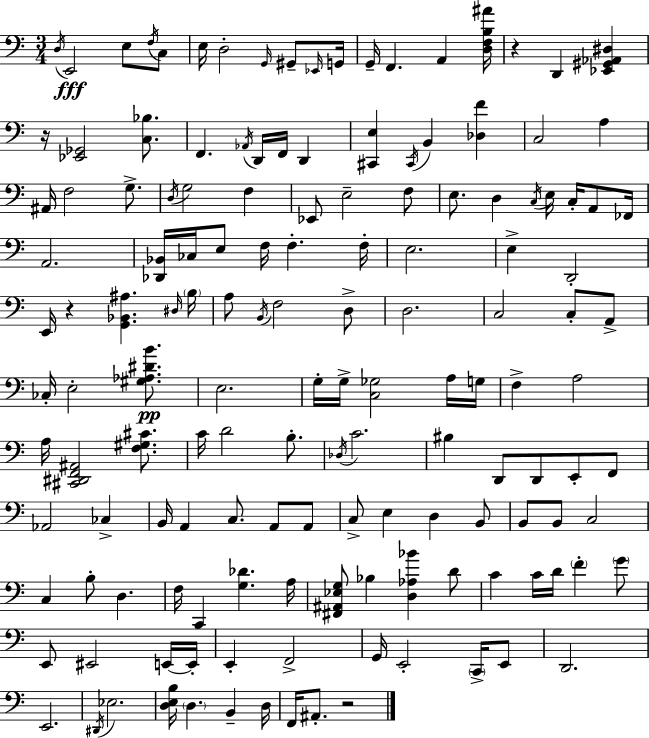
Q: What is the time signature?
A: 3/4